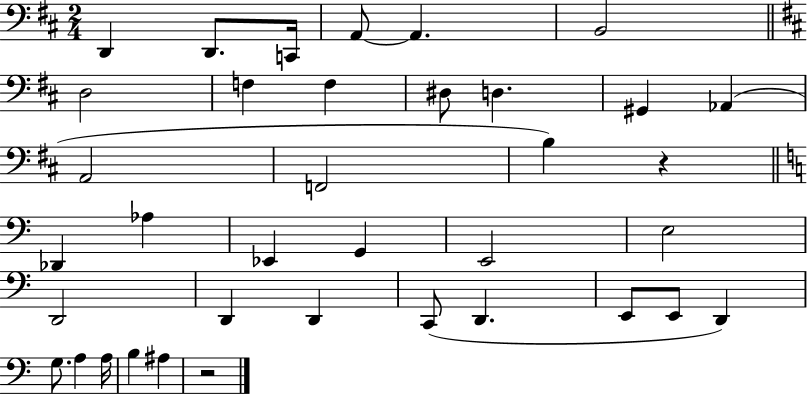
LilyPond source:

{
  \clef bass
  \numericTimeSignature
  \time 2/4
  \key d \major
  d,4 d,8. c,16 | a,8~ a,4. | b,2 | \bar "||" \break \key d \major d2 | f4 f4 | dis8 d4. | gis,4 aes,4( | \break a,2 | f,2 | b4) r4 | \bar "||" \break \key c \major des,4 aes4 | ees,4 g,4 | e,2 | e2 | \break d,2 | d,4 d,4 | c,8( d,4. | e,8 e,8 d,4) | \break g8. a4 a16 | b4 ais4 | r2 | \bar "|."
}